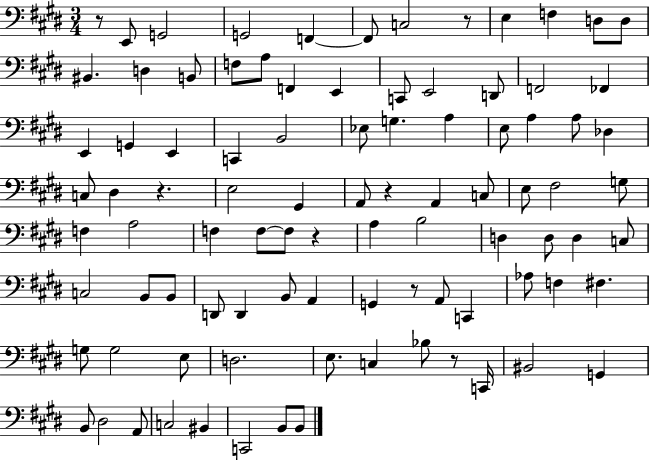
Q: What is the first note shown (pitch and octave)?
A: E2